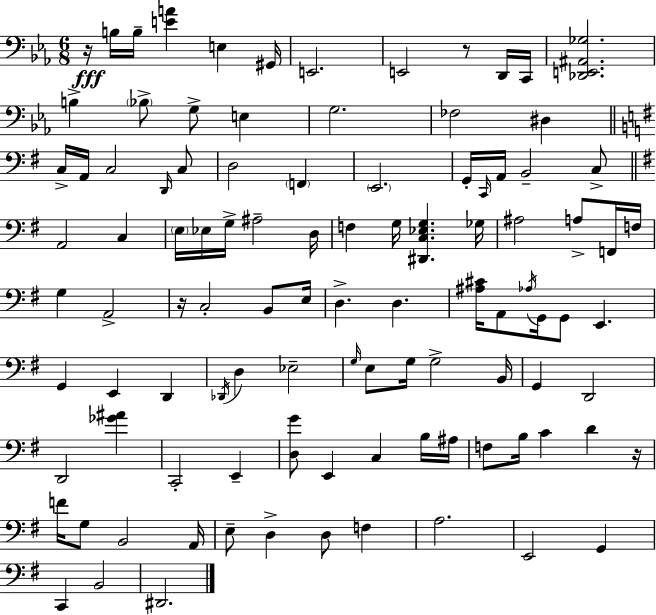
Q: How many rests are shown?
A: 4